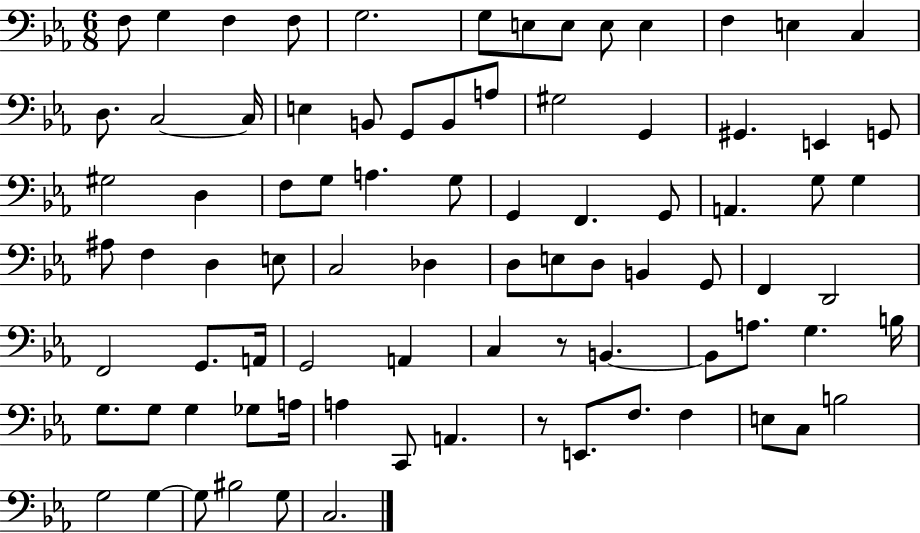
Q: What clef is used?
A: bass